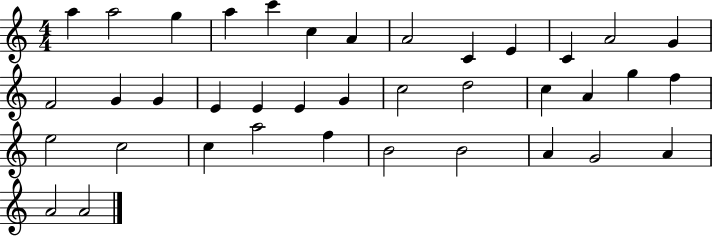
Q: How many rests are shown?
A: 0